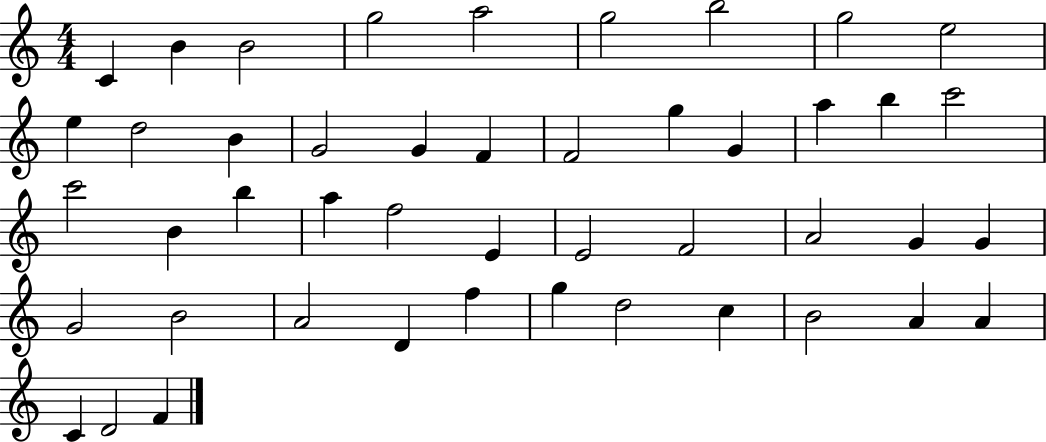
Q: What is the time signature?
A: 4/4